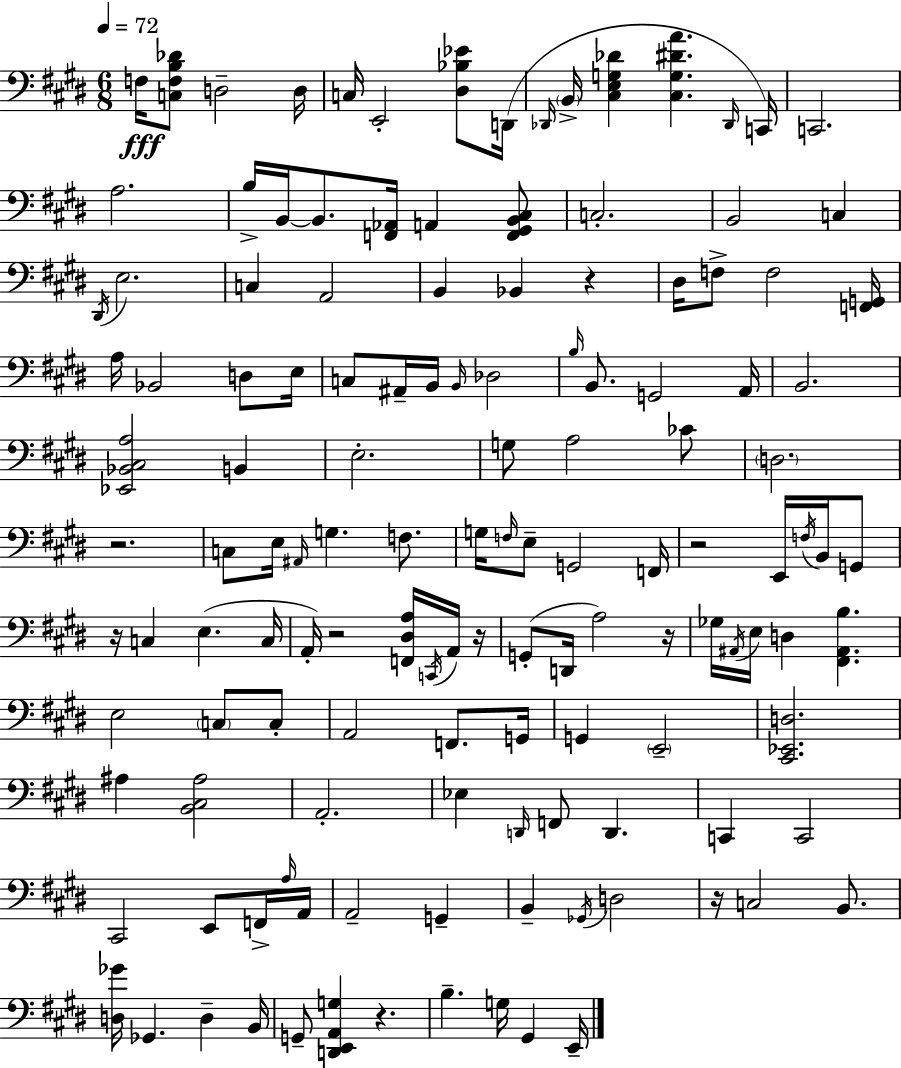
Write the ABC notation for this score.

X:1
T:
M:6/8
L:1/8
Q:1/4=72
K:E clef=bass
!fff!=F,/2 [=C,=F,B,_D] !tenuto!=D,4 =D,/2 | =C,/2 .E,,4 [D,_B,_E] (=D,,/2 | {_D,,/2} !accent!B,,/2 [C,E,=G,_D]2 [C,=G,^DA]3 {_D,,/2} =C,,/2) | =C,,6 |
A,6 | !accent!B,/2 B,,/2- B,,3/2 [=F,,_A,,]/2 =A,,2 [=F,,G,,B,,C,] | .=C,6 | B,,4 =C,2 |
{/D,,/2} E,6 | =C,2 A,,4 | B,,2 _B,,2 z2 | D,/2 !accent!=F, =F,4 [=F,,=G,,]/2 |
A,/2 _B,,4 =D, E,/2 | =C, !tenuto!^A,,/2 B,,/2 {B,,/2} _D,4 | {B,/2} B,,3/2 =G,,4 A,,/2 | B,,6 |
[_E,,_B,,C,A,]4 =B,,2 | .E,6 | =G, A,4 _C | =D,6 |
z6 | =C, E,/2 {^A,,/2} =G,3 =F,3/2 | =G,/2 {=F,/2} !tenuto!E, =G,,4 =F,,/2 | z4 E,,/2 {/=F,/2} B,,/2 =G,, |
z/2 =C,2 (E,3 =C,/2 | .A,,/2) z4 [=F,,D,A,]/2 {/=C,,/2} A,,/2 z/2 | (.=G,, =D,,/2 A,4) z/2 | _G,/2 {/^A,,/2} E,/2 =D,2 [F,,^A,,B,]3 |
E,4 =C, .=C, | A,,4 =F,,3/2 =G,,/2 | =G,,2 !tenuto!E,,4 | [C,,_E,,=D,]6 |
^A,2 [B,,C,^A,]4 | .A,,6 | _E,2 {=D,,/2} =F,, =D,,3 | =C,,2 =C,,4 |
C,,4 E,, !accent!=F,,/2 {A,/2} A,,/2 | !tenuto!A,,4 !tenuto!=G,,2 | !tenuto!B,,2 {/_G,,/2} =D,4 | z/2 =C,4 B,,3/2 |
[=D,_G]/2 _G,,3 !tenuto!=D,2 B,,/2 | !tenuto!=G,, [=D,,E,,A,,=G,]2 z3 | !tenuto!B,3 =G,/2 ^G,,2 !tenuto!E,,/2 |]